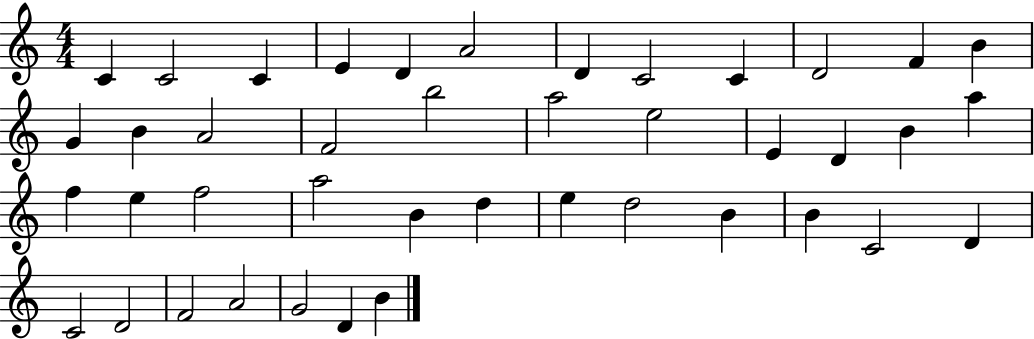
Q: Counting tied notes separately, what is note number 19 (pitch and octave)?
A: E5